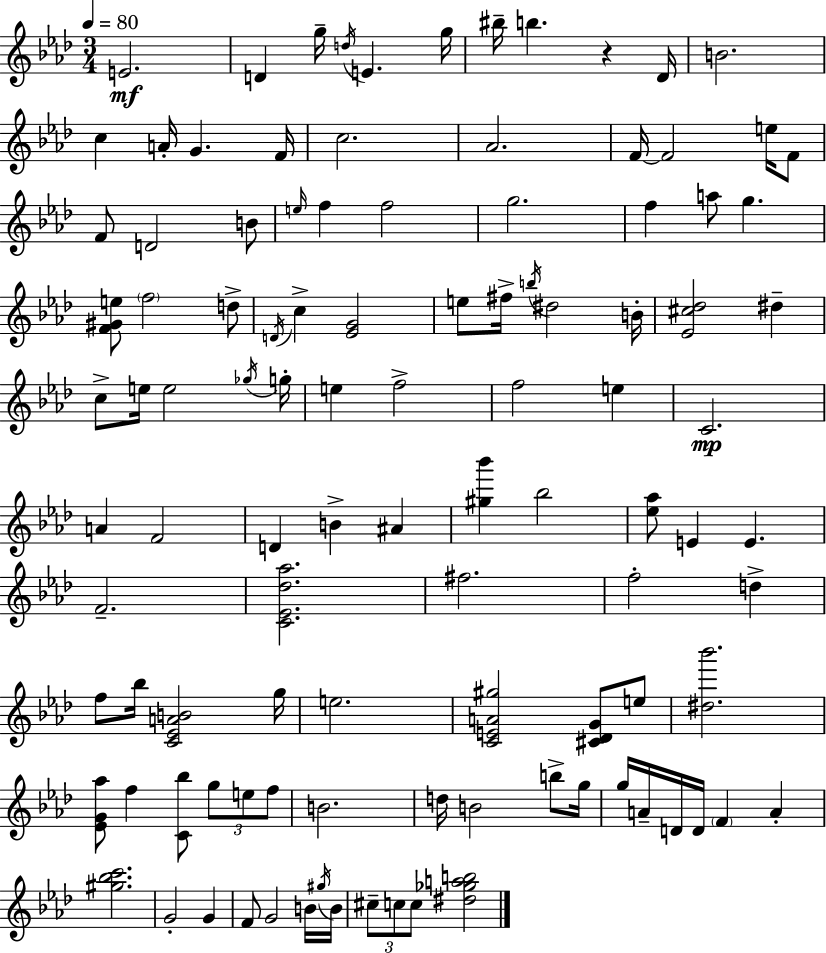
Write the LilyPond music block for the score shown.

{
  \clef treble
  \numericTimeSignature
  \time 3/4
  \key aes \major
  \tempo 4 = 80
  e'2.\mf | d'4 g''16-- \acciaccatura { d''16 } e'4. g''16 | bis''16-- b''4. r4 des'16 | b'2. | \break c''4 a'16-. g'4. f'16 | c''2. | aes'2. | f'16~ f'2 e''16 f'8 | \break f'8 d'2 b'8 | \grace { e''16 } f''4 f''2 | g''2. | f''4 a''8 g''4. | \break <f' gis' e''>8 \parenthesize f''2 d''8-> | \acciaccatura { d'16 } c''4-> <ees' g'>2 | e''8 fis''16-> \acciaccatura { b''16 } dis''2 b'16-. | <ees' cis'' des''>2 dis''4-- | \break c''8-> e''16 e''2 \acciaccatura { ges''16 } g''16-. | e''4 f''2-> | f''2 e''4 | c'2.\mp | \break a'4 f'2 | d'4 b'4-> ais'4 | <gis'' bes'''>4 bes''2 | <ees'' aes''>8 e'4 e'4. | \break f'2.-- | <c' ees' des'' aes''>2. | fis''2. | f''2-. d''4-> | \break f''8 bes''16 <c' ees' a' b'>2 g''16 | e''2. | <c' e' a' gis''>2 <cis' des' g'>8 e''8 | <dis'' bes'''>2. | \break <ees' g' aes''>8 f''4 <c' bes''>8 \tuplet 3/2 { g''8 e''8 f''8 } | b'2. | d''16 b'2 b''8-> g''16 | g''16 a'16-- d'16 d'16 \parenthesize f'4 a'4-. | \break <gis'' bes'' c'''>2. | g'2-. g'4 | f'8 g'2 b'16 \acciaccatura { gis''16 } b'16 | \tuplet 3/2 { cis''8-- c''8 c''8 } <dis'' ges'' a'' b''>2 | \break \bar "|."
}